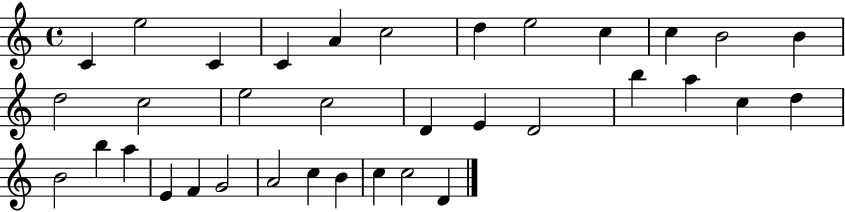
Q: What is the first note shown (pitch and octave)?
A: C4